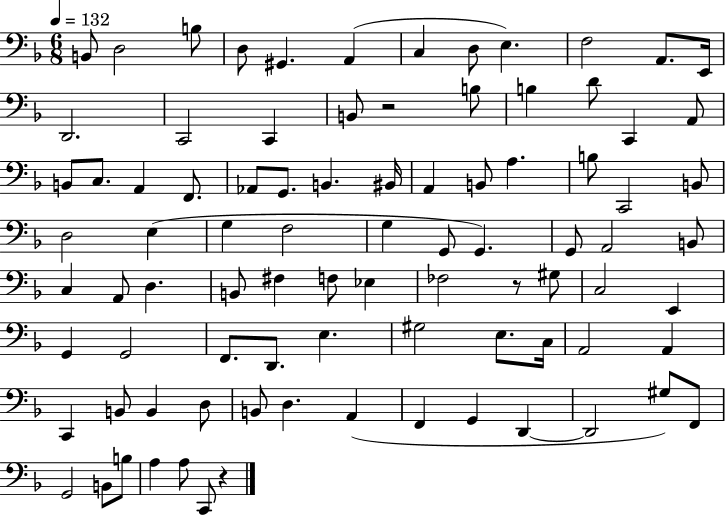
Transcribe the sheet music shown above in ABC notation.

X:1
T:
M:6/8
L:1/8
Q:1/4=132
K:F clef=bass
=B,, D,4 =B, | D, ^G,,3 (A,,2 | C,2 D, E,3) | F,4 A,,3/2 E,,/2 |
D,,6 | C,,4 C,,2 | =B,, z4 =B, | =B,2 D C,,2 A,, |
=B,, C,3/2 A,,2 F,,3/2 | _A,, G,,3/2 =B,,3 ^B,,/2 | A,,2 =B,, A,3 | =B, C,,4 =B,, |
D,4 (E,2 | G,2 F,4 | G,2 G,, G,,3) | G,, A,,4 =B,, |
C,2 A,, D,3 | =B,, ^F,2 =F, _E,2 | _F,4 z ^G, | C,4 E,,2 |
G,,2 G,,4 | F,,3/2 D,,3/2 E,3 | ^G,4 E,3/2 C,/2 | A,,4 A,,2 |
C,,2 =B,, =B,,2 D, | =B,, D,3 (A,,2 | F,,2 G,,2 D,,2- | D,,4 ^G,) F,, |
G,,4 =B,, =B, | A,2 A, C,, z2 |]